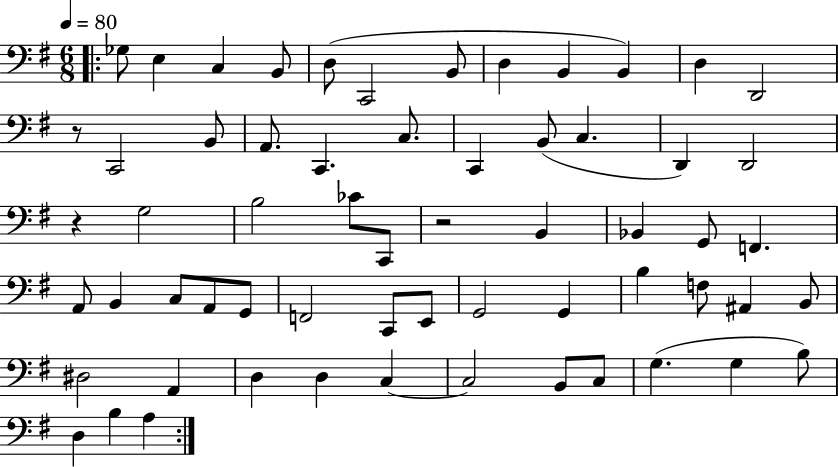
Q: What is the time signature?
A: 6/8